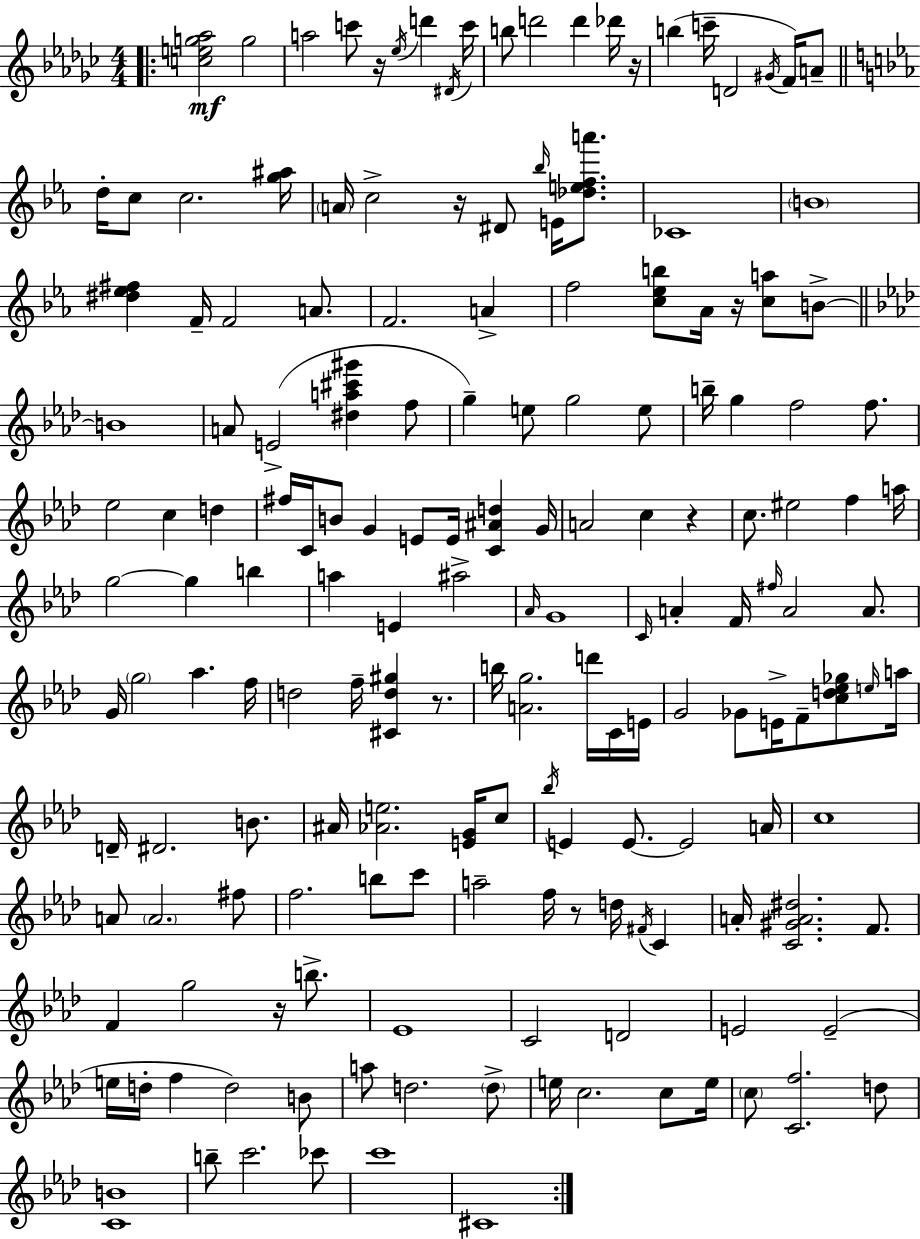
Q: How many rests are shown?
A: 8